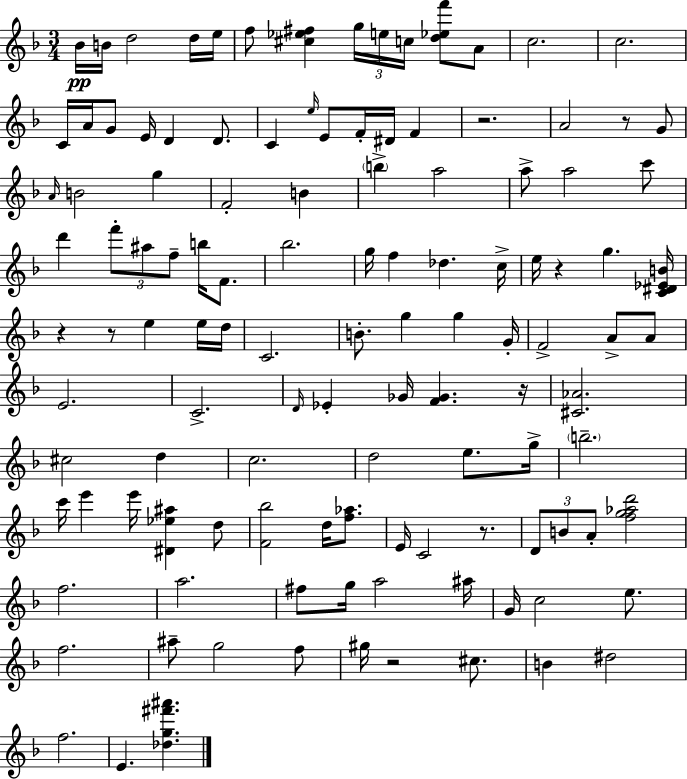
Bb4/s B4/s D5/h D5/s E5/s F5/e [C#5,Eb5,F#5]/q 3(G5/s E5/s C5/s) [D5,Eb5,F6]/e A4/e C5/h. C5/h. C4/s A4/s G4/e E4/s D4/q D4/e. C4/q {E5/s} E4/e F4/s D#4/s F4/q R/h. A4/h R/e G4/e {A4/s} B4/h G5/q F4/h B4/q B5/q A5/h A5/e A5/h C6/e D6/q 3(F6/e A#5/e F5/e) B5/s F4/e. Bb5/h. G5/s F5/q Db5/q. C5/s E5/s R/q G5/q. [C4,D#4,Eb4,B4]/s R/q R/e E5/q E5/s D5/s C4/h. B4/e. G5/q G5/q G4/s F4/h A4/e A4/e E4/h. C4/h. {D4/s} Eb4/q Gb4/s [F4,Gb4]/q. R/s [C#4,Ab4]/h. C#5/h D5/q C5/h. D5/h E5/e. G5/s B5/h. C6/s E6/q E6/s [D#4,Eb5,A#5]/q D5/e [F4,Bb5]/h D5/s [F5,Ab5]/e. E4/s C4/h R/e. 3(D4/e B4/e A4/e) [F5,G5,Ab5,D6]/h F5/h. A5/h. F#5/e G5/s A5/h A#5/s G4/s C5/h E5/e. F5/h. A#5/e G5/h F5/e G#5/s R/h C#5/e. B4/q D#5/h F5/h. E4/q. [Db5,G5,F#6,A#6]/q.